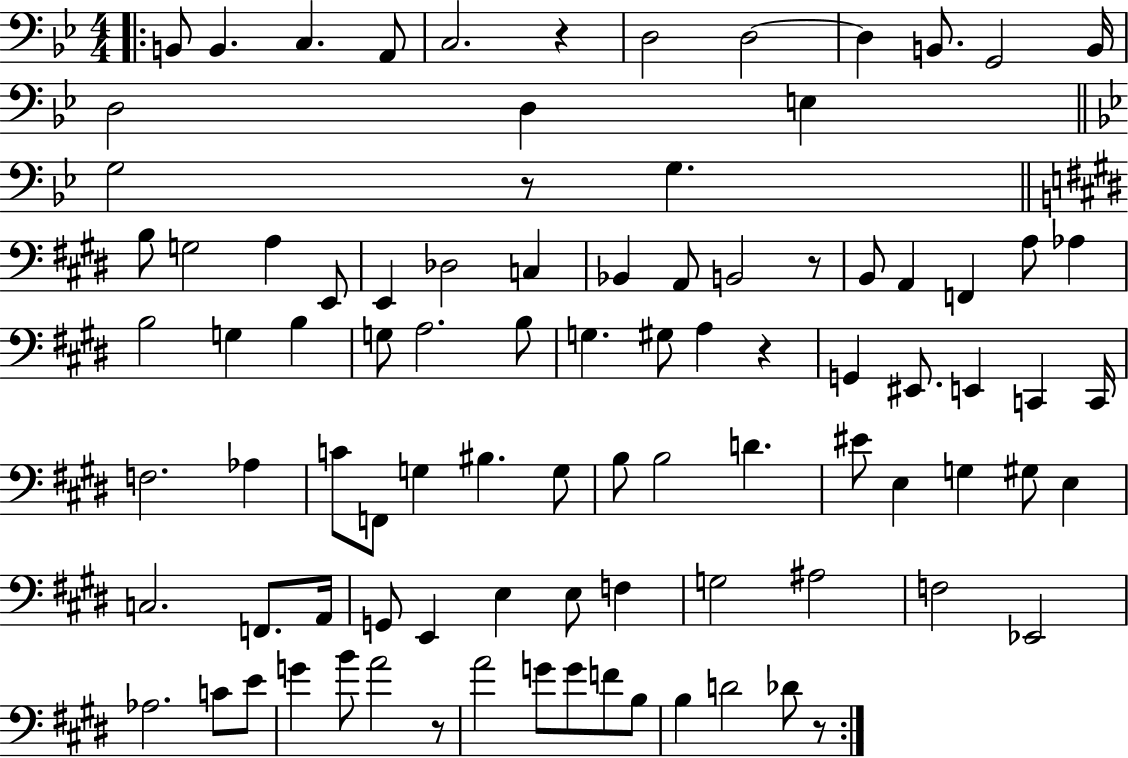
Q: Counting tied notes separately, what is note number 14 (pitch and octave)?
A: E3